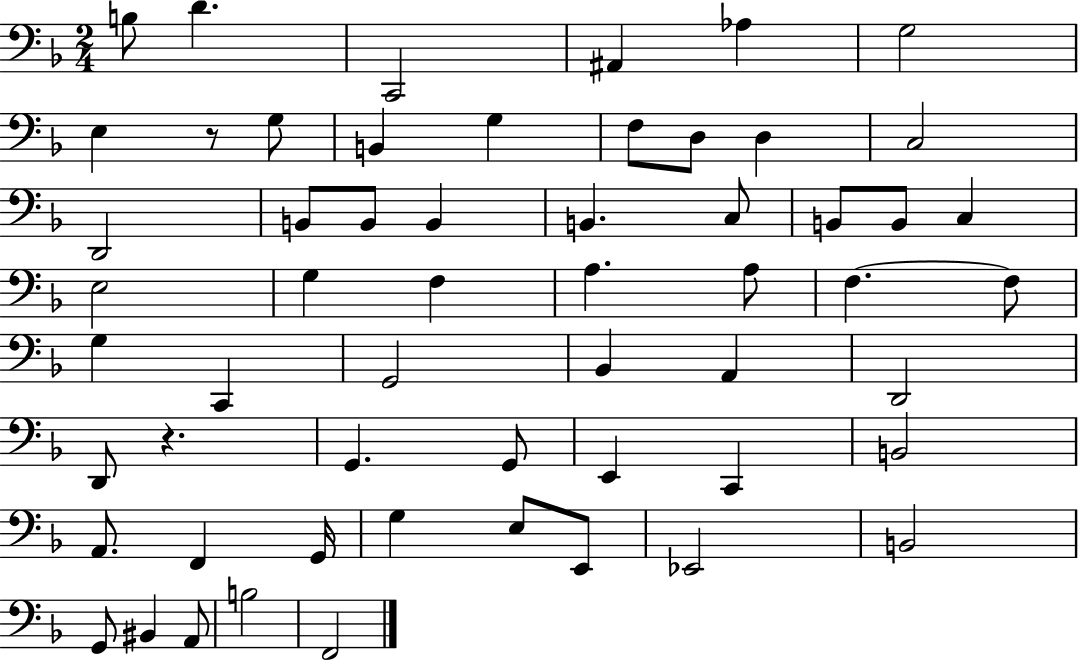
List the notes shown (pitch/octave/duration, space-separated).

B3/e D4/q. C2/h A#2/q Ab3/q G3/h E3/q R/e G3/e B2/q G3/q F3/e D3/e D3/q C3/h D2/h B2/e B2/e B2/q B2/q. C3/e B2/e B2/e C3/q E3/h G3/q F3/q A3/q. A3/e F3/q. F3/e G3/q C2/q G2/h Bb2/q A2/q D2/h D2/e R/q. G2/q. G2/e E2/q C2/q B2/h A2/e. F2/q G2/s G3/q E3/e E2/e Eb2/h B2/h G2/e B#2/q A2/e B3/h F2/h